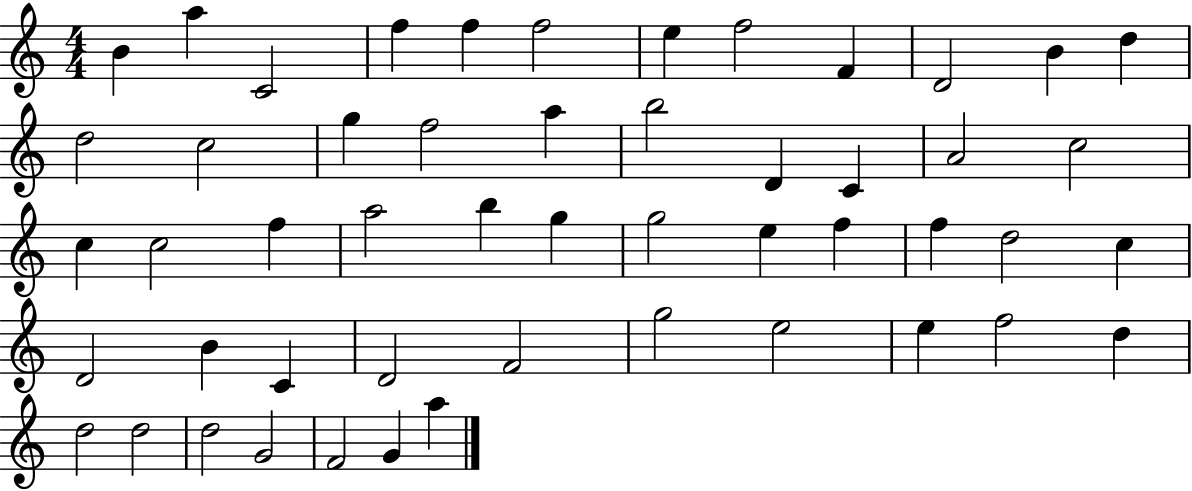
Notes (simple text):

B4/q A5/q C4/h F5/q F5/q F5/h E5/q F5/h F4/q D4/h B4/q D5/q D5/h C5/h G5/q F5/h A5/q B5/h D4/q C4/q A4/h C5/h C5/q C5/h F5/q A5/h B5/q G5/q G5/h E5/q F5/q F5/q D5/h C5/q D4/h B4/q C4/q D4/h F4/h G5/h E5/h E5/q F5/h D5/q D5/h D5/h D5/h G4/h F4/h G4/q A5/q